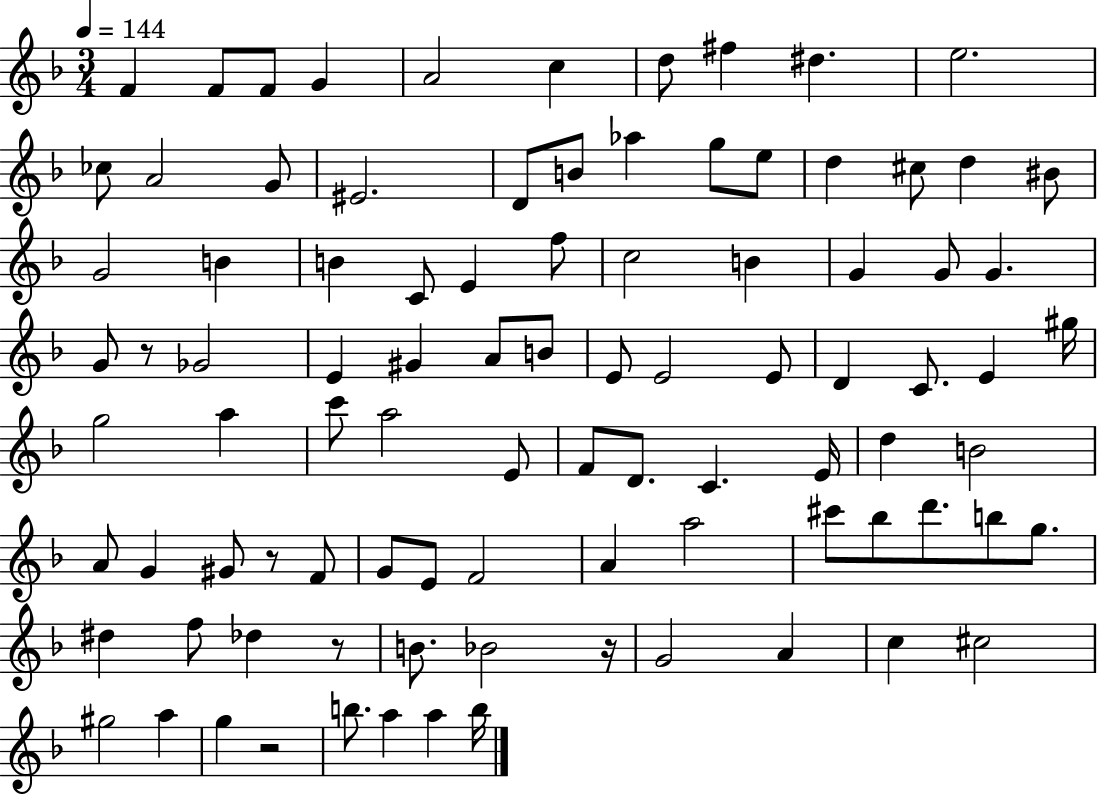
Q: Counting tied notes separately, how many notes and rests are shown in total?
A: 93